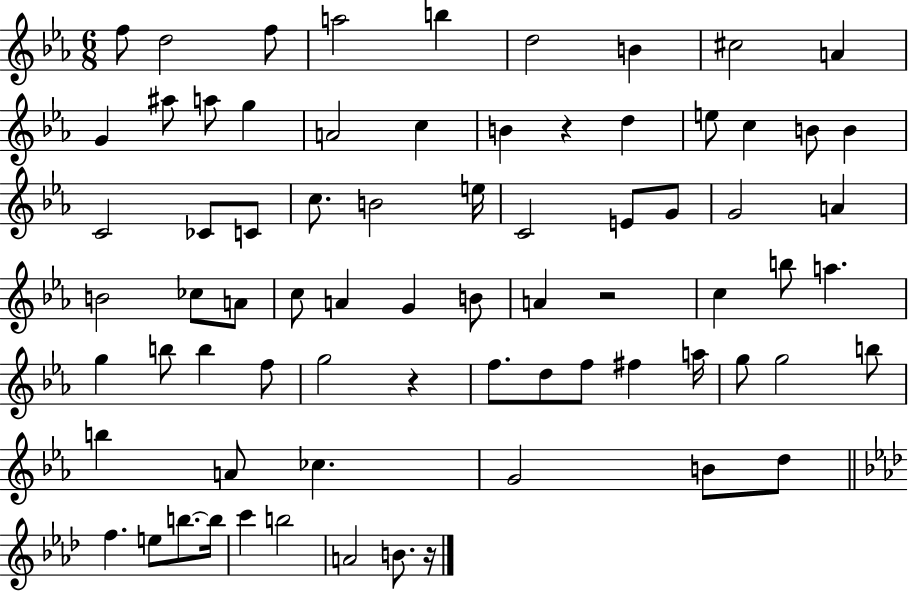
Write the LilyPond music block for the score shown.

{
  \clef treble
  \numericTimeSignature
  \time 6/8
  \key ees \major
  f''8 d''2 f''8 | a''2 b''4 | d''2 b'4 | cis''2 a'4 | \break g'4 ais''8 a''8 g''4 | a'2 c''4 | b'4 r4 d''4 | e''8 c''4 b'8 b'4 | \break c'2 ces'8 c'8 | c''8. b'2 e''16 | c'2 e'8 g'8 | g'2 a'4 | \break b'2 ces''8 a'8 | c''8 a'4 g'4 b'8 | a'4 r2 | c''4 b''8 a''4. | \break g''4 b''8 b''4 f''8 | g''2 r4 | f''8. d''8 f''8 fis''4 a''16 | g''8 g''2 b''8 | \break b''4 a'8 ces''4. | g'2 b'8 d''8 | \bar "||" \break \key aes \major f''4. e''8 b''8.~ b''16 | c'''4 b''2 | a'2 b'8. r16 | \bar "|."
}